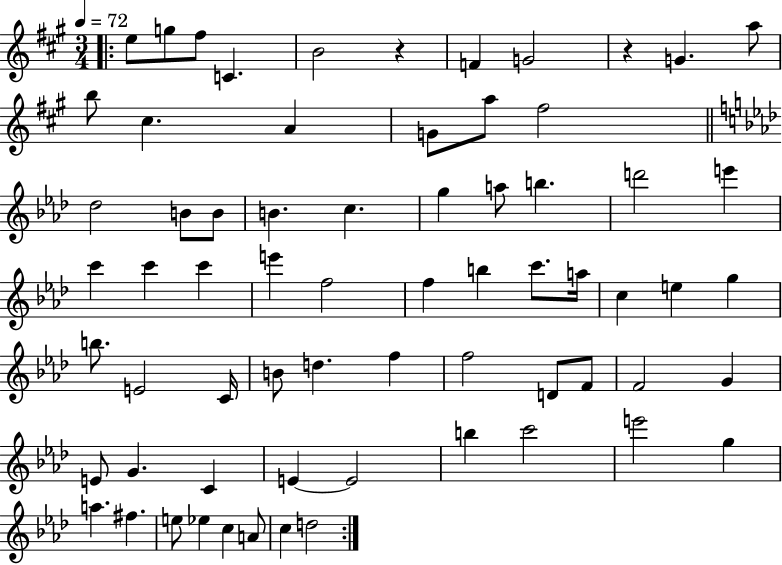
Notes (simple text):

E5/e G5/e F#5/e C4/q. B4/h R/q F4/q G4/h R/q G4/q. A5/e B5/e C#5/q. A4/q G4/e A5/e F#5/h Db5/h B4/e B4/e B4/q. C5/q. G5/q A5/e B5/q. D6/h E6/q C6/q C6/q C6/q E6/q F5/h F5/q B5/q C6/e. A5/s C5/q E5/q G5/q B5/e. E4/h C4/s B4/e D5/q. F5/q F5/h D4/e F4/e F4/h G4/q E4/e G4/q. C4/q E4/q E4/h B5/q C6/h E6/h G5/q A5/q. F#5/q. E5/e Eb5/q C5/q A4/e C5/q D5/h